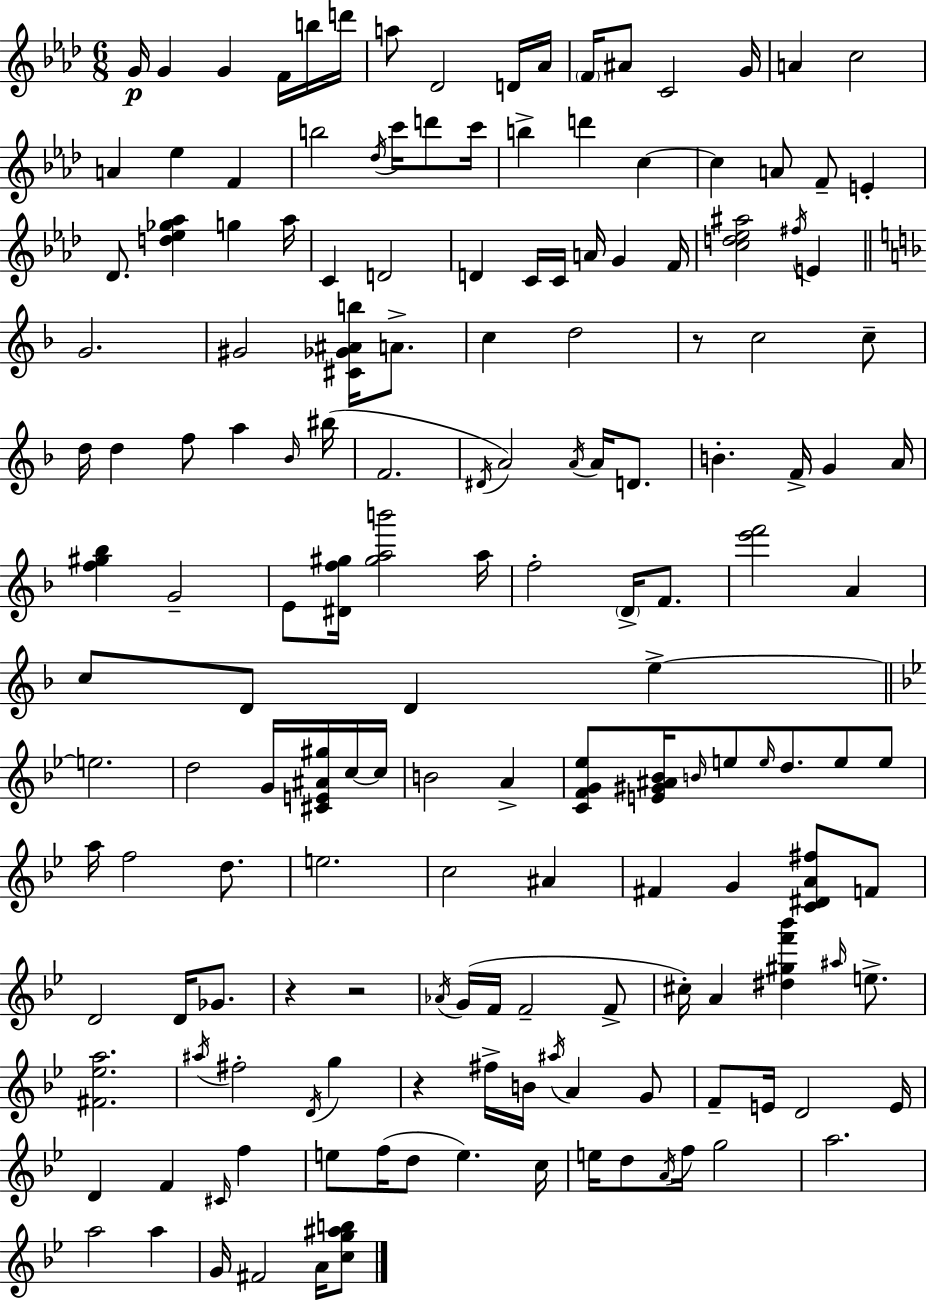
X:1
T:
M:6/8
L:1/8
K:Fm
!p!G/2 G2 G2 F/2 =b/2 =d'/2 | =a D4 =D/2 _A/2 | F/2 ^A C4 G/2 | =A2 c4 |
=A2 e2 F2 | =b4 {/d/2} c'/2 =d' c'/2 | !accent!=b2 =d'2 c2- | c2 =A !tenuto!F .=E2 |
D3/2 [=de_ga]2 =g2 a/2 | C2 =D4 | =D2 C/2 C/2 =A/2 G2 F/2 | [c=de^a]4 {/^f/2} =E2 ||
K:F
G6 | ^G4 [^C_G^A=b]/2 !accent!=A3/2 | c2 d4 | z c4 !tenuto!c |
d/2 d2 f a2 {B/2} (^b/2 | F6 | {/^D/2} A4) {/A/2} A/2 =D3/2 | .=B3 !accent!F/2 G2 A/2 |
[f^gb]2 !tenuto!=G4 | E [^Df^g]/2 [^ga=b']4 a/2 | .f4 !accent!D/2 F3/2 | [e'f']4 A2 |
c D D2 !accent!e2- ||
K:Gm
=e6 | d4 G/2 [^C=E^A^g]/2 =c/2- =c/2 | =B4 !accent!A2 | [CFGe] [=E^G^AB]/2 {=B/2} =e {=e/2} d3/2 =e =e |
a/2 f4 d3/2 | =e6 | c4 ^A2 | ^F2 G2 [C^DA^f] =F |
D4 D/2 _G3/2 | z2 z4 | {/_A/2} (G/2 F/2 !tenuto!F4 !accent!F | .^c/2) A2 [^d^gf'b']2 {^a/2} !accent!=e3/2 |
[^Fea]6 | {/^a/2} .^f4 {/D/2} g2 | z2 !accent!^f/2 =B/2 {/^a/2} =A2 G | !tenuto!F =E/2 D4 =E/2 |
D2 F2 {^C/2} f2 | =e (f/2 d =e3) c/2 | =e/2 d {/A/2} f/2 g4 | a6 |
a4 a2 | G/2 ^F4 A/2 [cg^a=b] |]